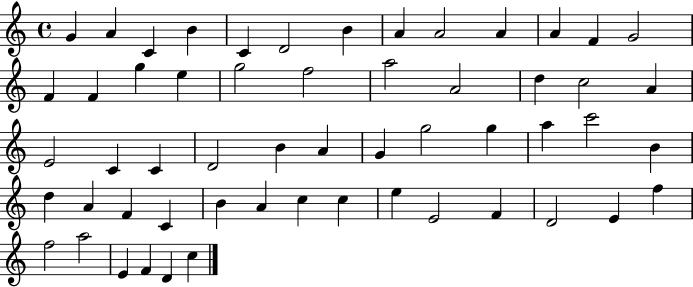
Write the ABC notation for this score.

X:1
T:
M:C
L:1/8
K:C
G2 A2 C2 B2 | C2 D4 B2 | A2 A4 A2 | A2 F2 G4 |
F2 F2 g2 e2 | g4 f4 | a4 A4 | d2 c4 A2 |
E4 C2 C2 | D4 B2 A2 | G2 g4 g2 | a2 c'4 B2 |
d2 A2 F2 C2 | B2 A2 c2 c2 | e2 E4 F2 | D4 E2 f2 |
f4 a4 | E2 F2 D2 c2 |]